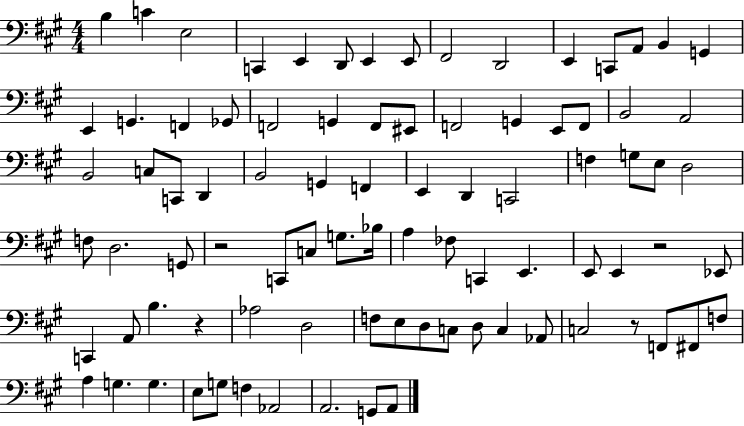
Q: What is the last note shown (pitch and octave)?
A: A2